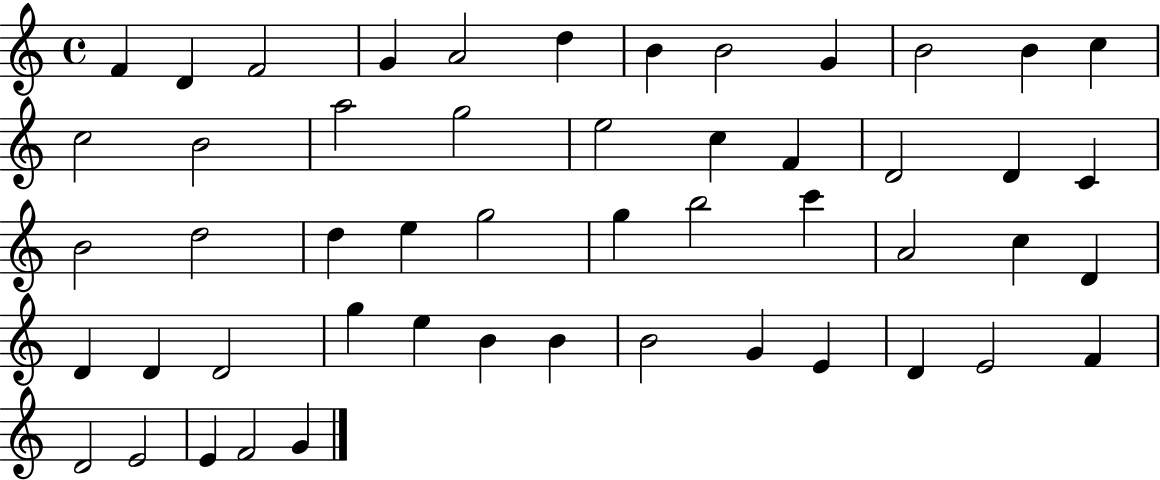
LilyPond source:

{
  \clef treble
  \time 4/4
  \defaultTimeSignature
  \key c \major
  f'4 d'4 f'2 | g'4 a'2 d''4 | b'4 b'2 g'4 | b'2 b'4 c''4 | \break c''2 b'2 | a''2 g''2 | e''2 c''4 f'4 | d'2 d'4 c'4 | \break b'2 d''2 | d''4 e''4 g''2 | g''4 b''2 c'''4 | a'2 c''4 d'4 | \break d'4 d'4 d'2 | g''4 e''4 b'4 b'4 | b'2 g'4 e'4 | d'4 e'2 f'4 | \break d'2 e'2 | e'4 f'2 g'4 | \bar "|."
}